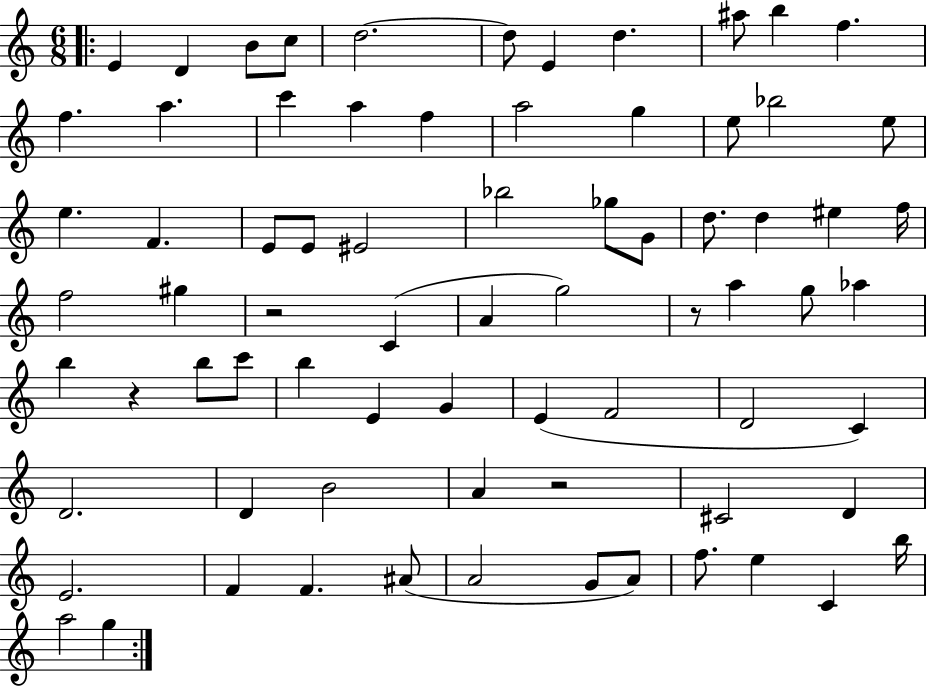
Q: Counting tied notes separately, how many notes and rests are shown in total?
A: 74